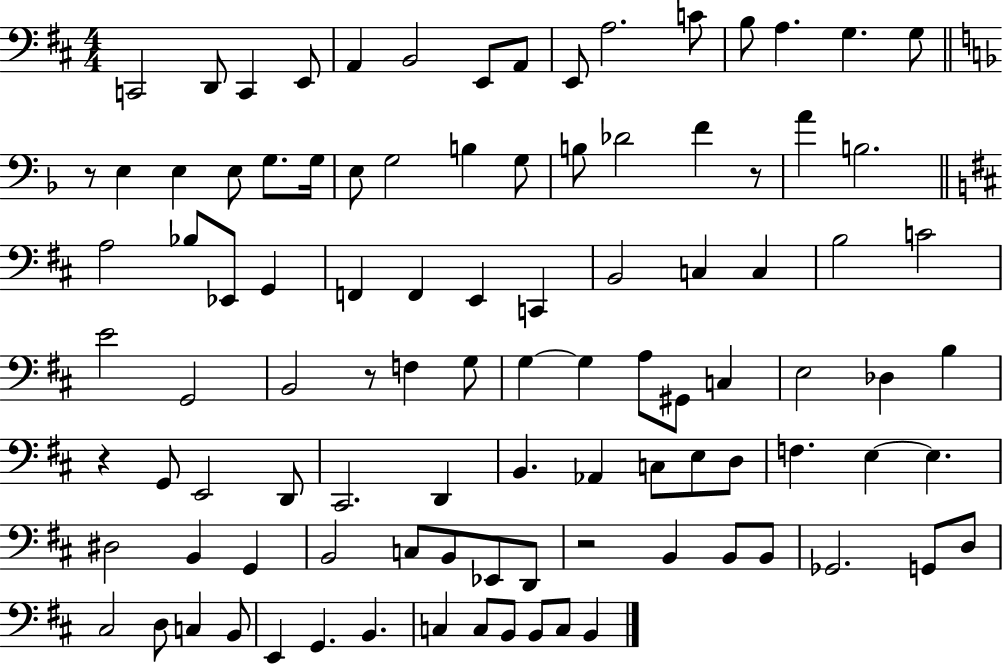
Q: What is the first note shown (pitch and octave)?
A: C2